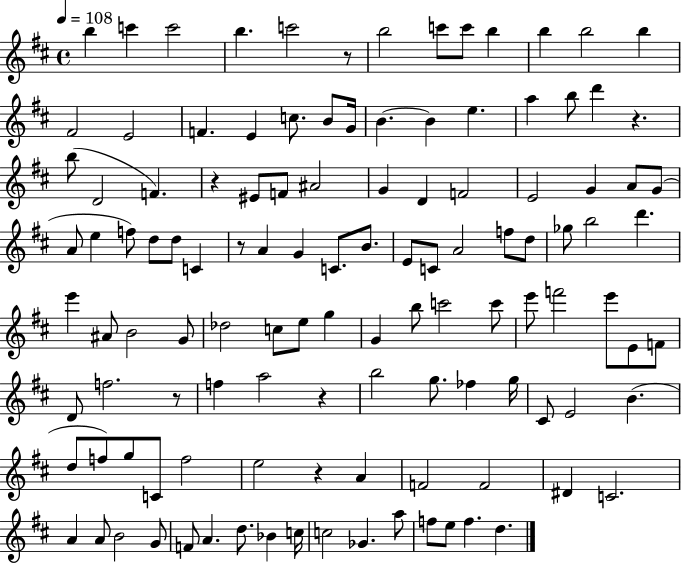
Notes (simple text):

B5/q C6/q C6/h B5/q. C6/h R/e B5/h C6/e C6/e B5/q B5/q B5/h B5/q F#4/h E4/h F4/q. E4/q C5/e. B4/e G4/s B4/q. B4/q E5/q. A5/q B5/e D6/q R/q. B5/e D4/h F4/q. R/q E#4/e F4/e A#4/h G4/q D4/q F4/h E4/h G4/q A4/e G4/e A4/e E5/q F5/e D5/e D5/e C4/q R/e A4/q G4/q C4/e. B4/e. E4/e C4/e A4/h F5/e D5/e Gb5/e B5/h D6/q. E6/q A#4/e B4/h G4/e Db5/h C5/e E5/e G5/q G4/q B5/e C6/h C6/e E6/e F6/h E6/e E4/e F4/e D4/e F5/h. R/e F5/q A5/h R/q B5/h G5/e. Fb5/q G5/s C#4/e E4/h B4/q. D5/e F5/e G5/e C4/e F5/h E5/h R/q A4/q F4/h F4/h D#4/q C4/h. A4/q A4/e B4/h G4/e F4/e A4/q. D5/e. Bb4/q C5/s C5/h Gb4/q. A5/e F5/e E5/e F5/q. D5/q.